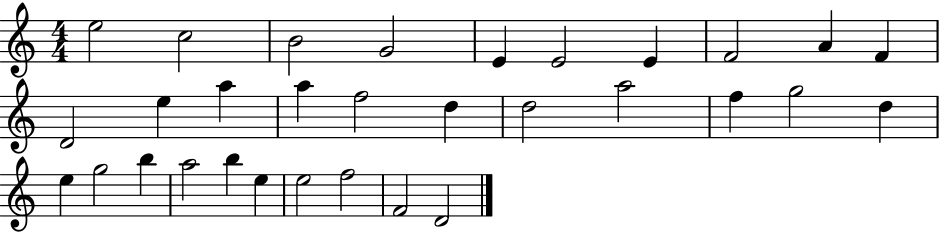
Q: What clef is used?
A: treble